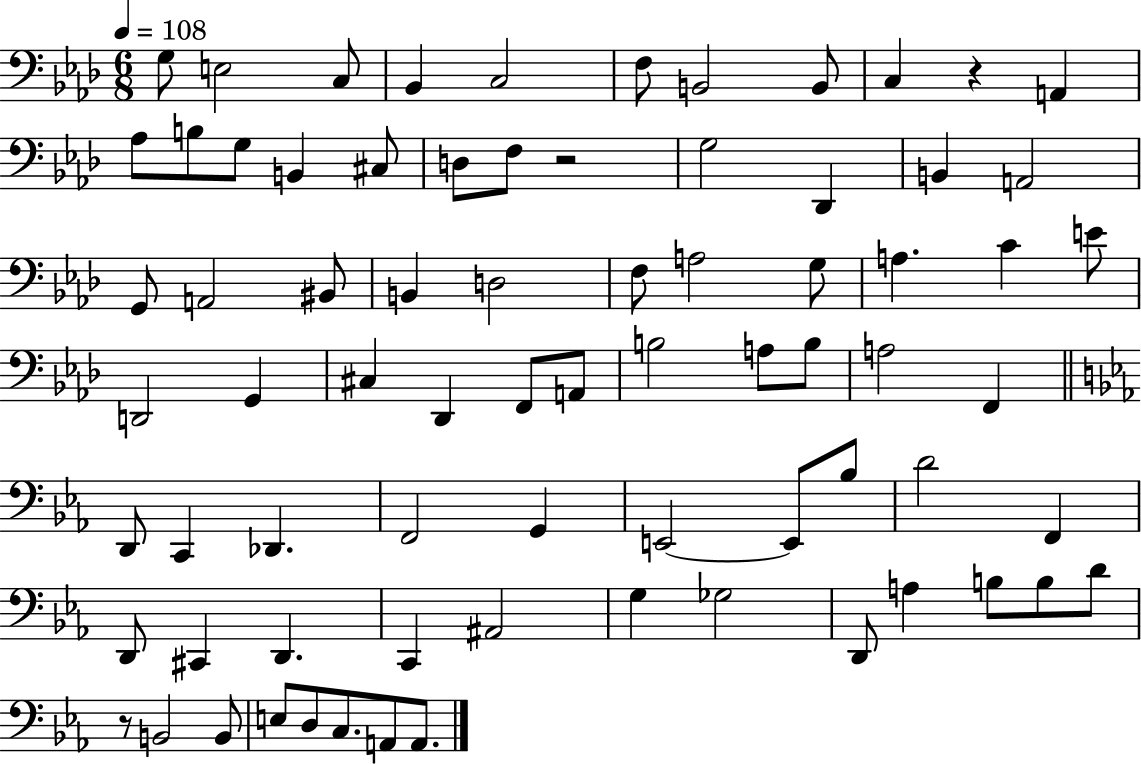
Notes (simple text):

G3/e E3/h C3/e Bb2/q C3/h F3/e B2/h B2/e C3/q R/q A2/q Ab3/e B3/e G3/e B2/q C#3/e D3/e F3/e R/h G3/h Db2/q B2/q A2/h G2/e A2/h B#2/e B2/q D3/h F3/e A3/h G3/e A3/q. C4/q E4/e D2/h G2/q C#3/q Db2/q F2/e A2/e B3/h A3/e B3/e A3/h F2/q D2/e C2/q Db2/q. F2/h G2/q E2/h E2/e Bb3/e D4/h F2/q D2/e C#2/q D2/q. C2/q A#2/h G3/q Gb3/h D2/e A3/q B3/e B3/e D4/e R/e B2/h B2/e E3/e D3/e C3/e. A2/e A2/e.